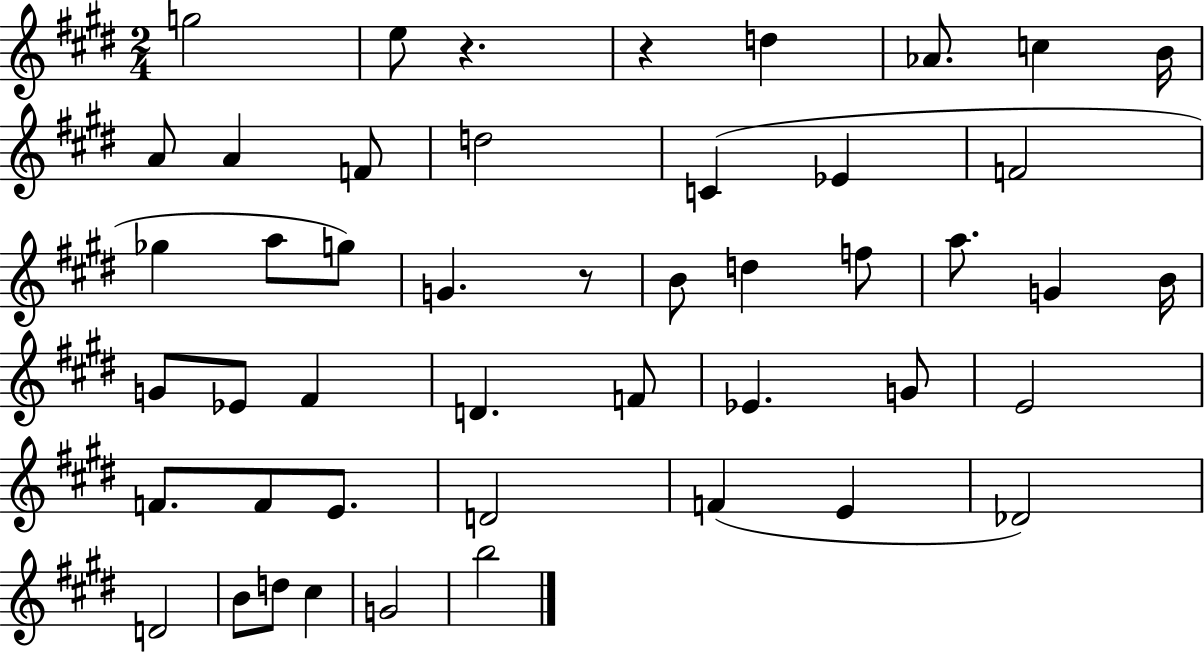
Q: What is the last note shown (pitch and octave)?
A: B5